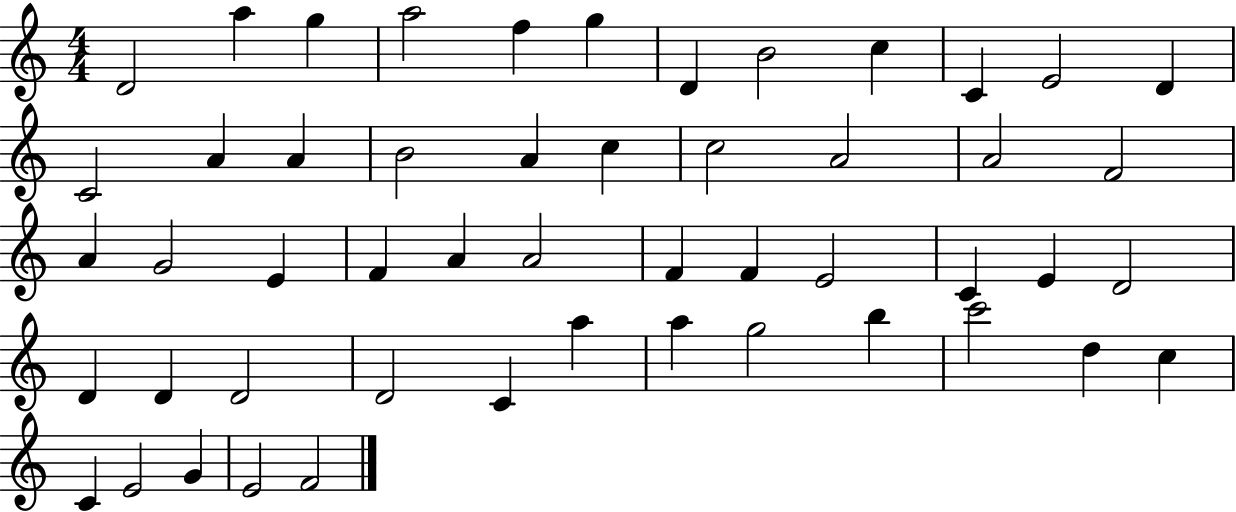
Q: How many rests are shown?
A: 0